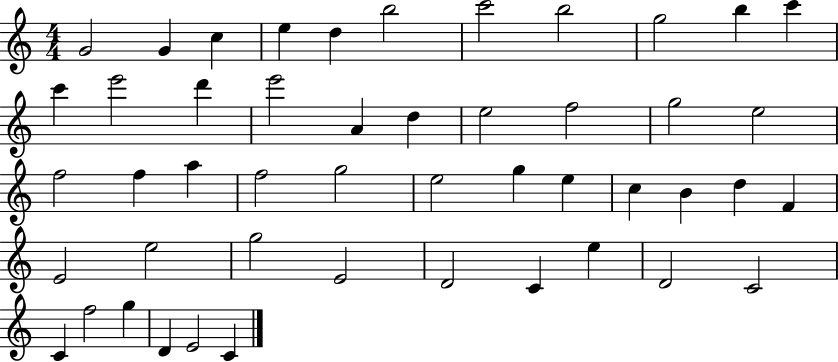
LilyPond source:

{
  \clef treble
  \numericTimeSignature
  \time 4/4
  \key c \major
  g'2 g'4 c''4 | e''4 d''4 b''2 | c'''2 b''2 | g''2 b''4 c'''4 | \break c'''4 e'''2 d'''4 | e'''2 a'4 d''4 | e''2 f''2 | g''2 e''2 | \break f''2 f''4 a''4 | f''2 g''2 | e''2 g''4 e''4 | c''4 b'4 d''4 f'4 | \break e'2 e''2 | g''2 e'2 | d'2 c'4 e''4 | d'2 c'2 | \break c'4 f''2 g''4 | d'4 e'2 c'4 | \bar "|."
}